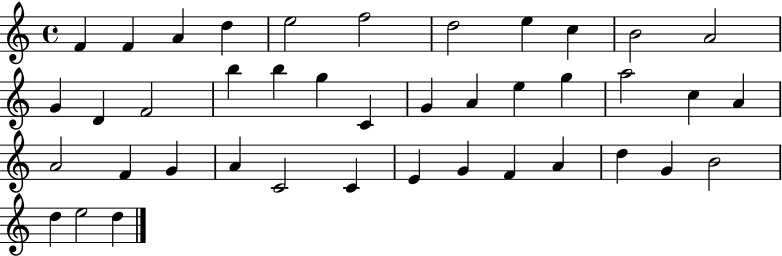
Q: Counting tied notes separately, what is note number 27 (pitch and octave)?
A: F4